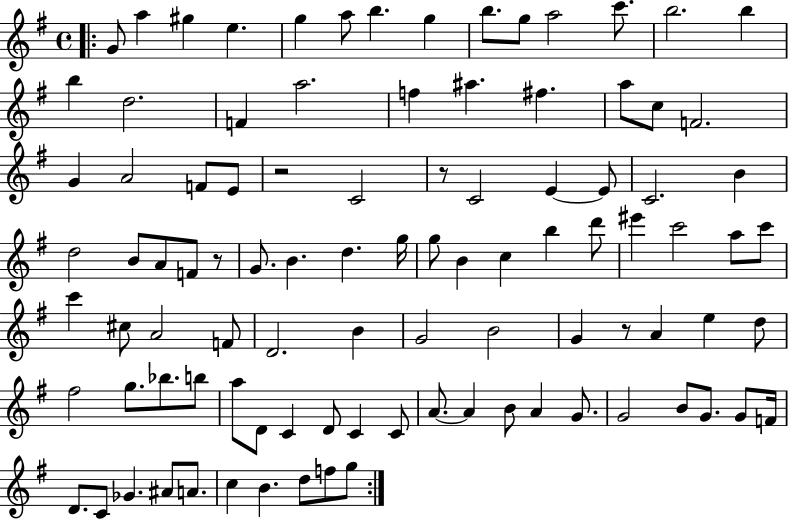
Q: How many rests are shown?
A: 4